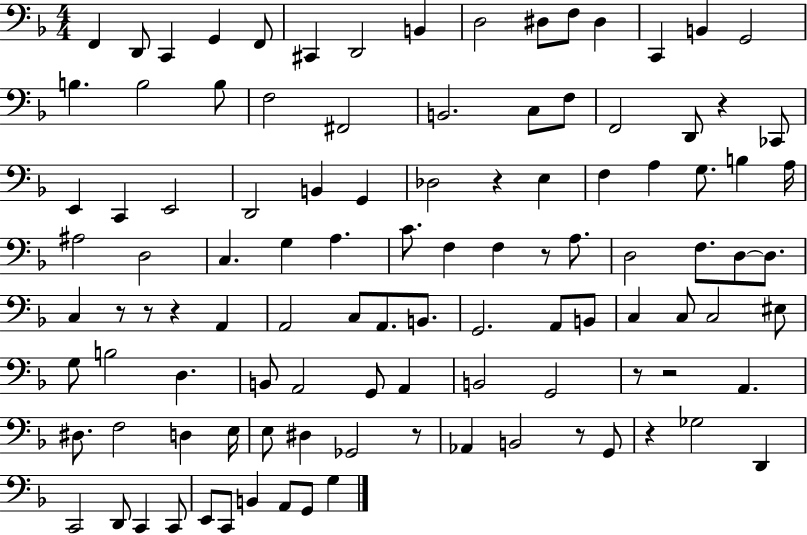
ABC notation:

X:1
T:
M:4/4
L:1/8
K:F clef=bass
F,,2 D,, C,,2 G,,2 F,, | ^C,,2 D,,4 =B,,2 | D,4 ^D, F, ^D,2 | C,,2 =B,,2 G,,4 |
=B,3 =B,4 =B, | F,4 ^F,,4 | =B,,6 C, F, | F,,4 D,, z2 _C,, |
E,,2 C,,2 E,,4 | D,,4 =B,,2 G,,2 | _D,4 z2 E,2 | F,2 A,2 G,3/2 =B,2 A,/2 |
^A,4 D,4 | C,3 G,2 A,3 | C3/2 F,2 F,2 z A,3/2 | D,4 F,3/2 D,- D,3/2 |
C,2 z z z2 A,,2 | A,,4 C, A,,3/2 =B,,3/2 | G,,6 A,, =B,, | C,2 C, C,4 ^E, |
G, =B,4 D,3 | =B,, A,,4 G,, A,,2 | =B,,4 G,,4 | z z4 A,,3 |
^D,3/2 F,4 =D,2 E,/2 | E, ^D,2 _G,,4 z | _A,,2 =B,,4 z G,, | z2 _G,4 D,,2 |
C,,4 D,, C,,2 C,, | E,, C,, =B,,2 A,, G,, G,2 |]